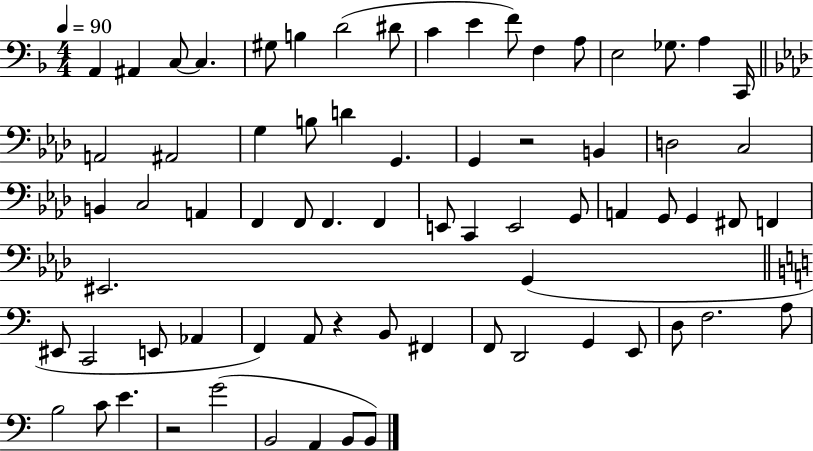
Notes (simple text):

A2/q A#2/q C3/e C3/q. G#3/e B3/q D4/h D#4/e C4/q E4/q F4/e F3/q A3/e E3/h Gb3/e. A3/q C2/s A2/h A#2/h G3/q B3/e D4/q G2/q. G2/q R/h B2/q D3/h C3/h B2/q C3/h A2/q F2/q F2/e F2/q. F2/q E2/e C2/q E2/h G2/e A2/q G2/e G2/q F#2/e F2/q E#2/h. G2/q E#2/e C2/h E2/e Ab2/q F2/q A2/e R/q B2/e F#2/q F2/e D2/h G2/q E2/e D3/e F3/h. A3/e B3/h C4/e E4/q. R/h G4/h B2/h A2/q B2/e B2/e